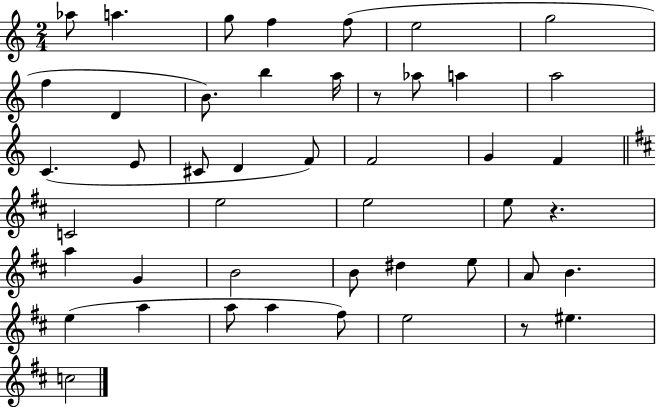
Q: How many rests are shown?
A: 3